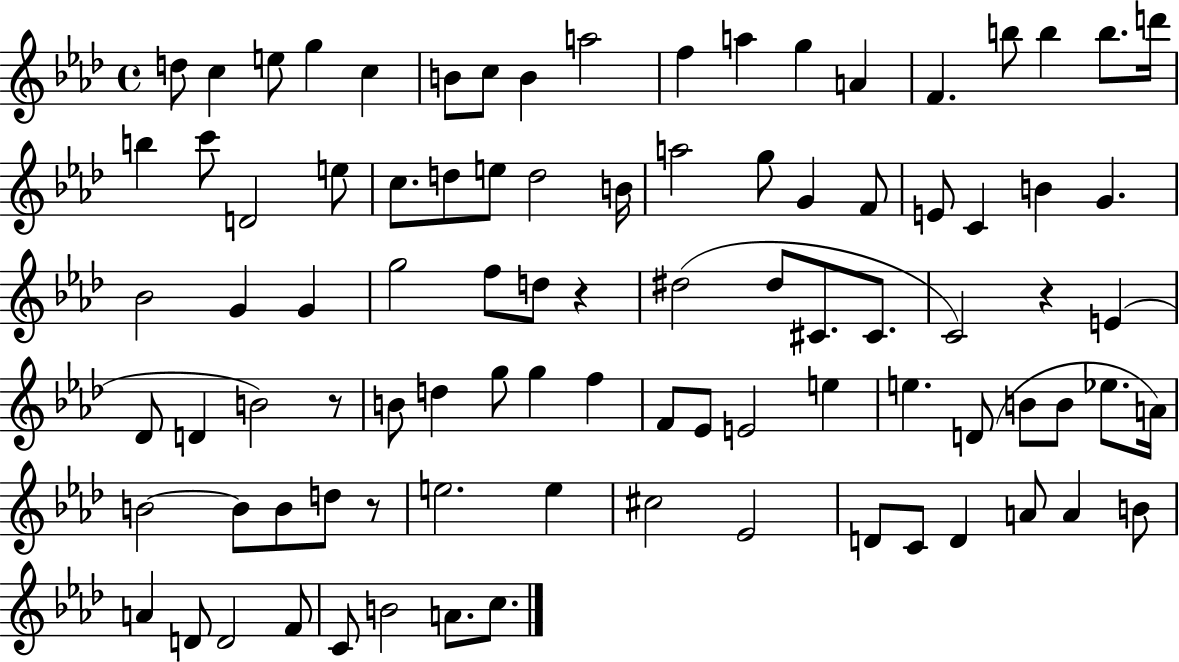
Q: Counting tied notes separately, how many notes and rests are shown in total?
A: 91